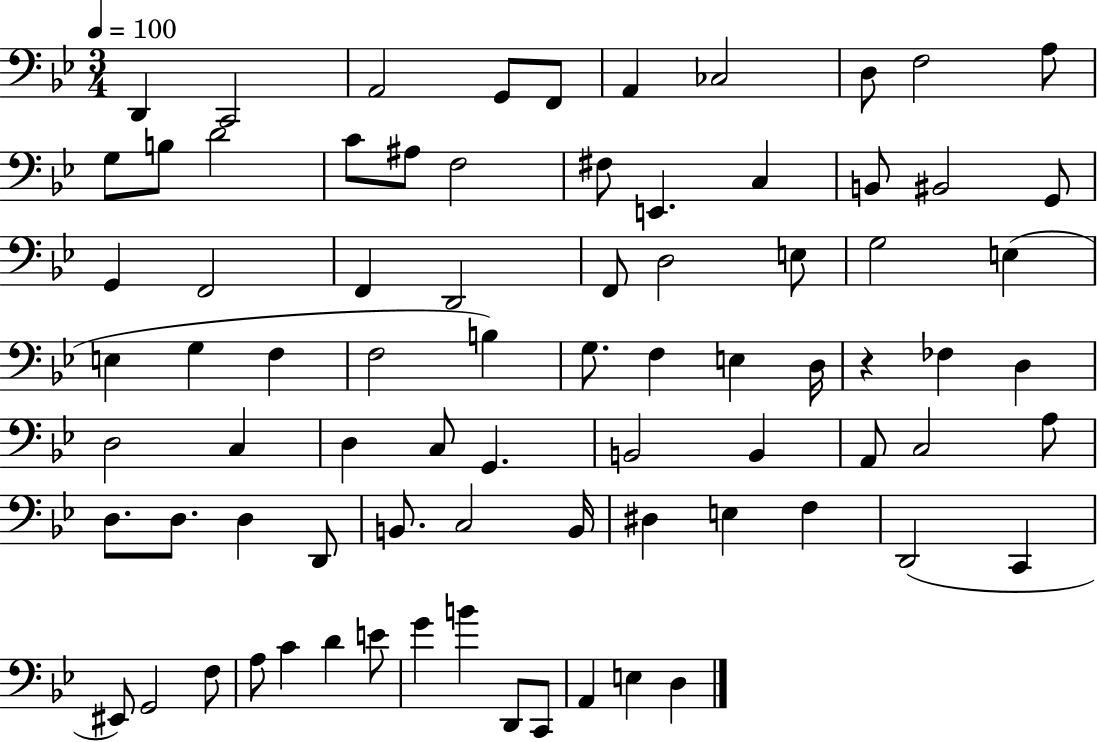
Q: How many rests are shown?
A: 1